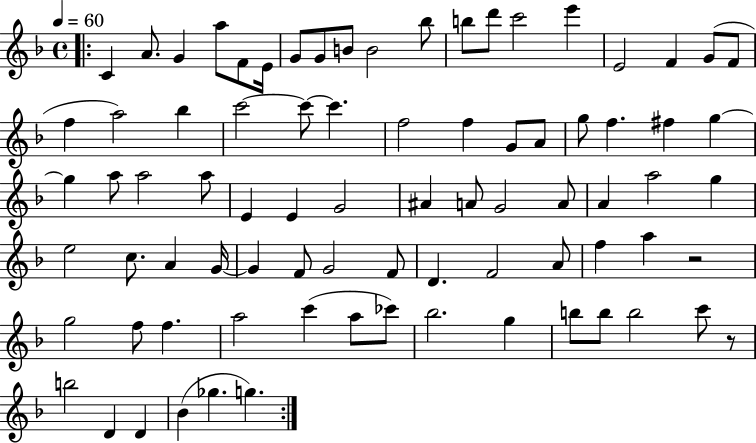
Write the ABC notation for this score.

X:1
T:
M:C
L:1/8
Q:1/4=60
K:F
|: C2 A3/2 G2 a F E/2 | G G =B =B4 _b | =b d' c'4 e'2 | E4 F2 (G F |
f2 a4) b2 | c'4- c'- c'3 | f4 f2 G A | g f3 ^f2 g2- |
g2 a a4 a | E2 E2 G4 | ^A2 =A G4 =A | A2 a4 g2 |
e4 c3/2 A2 G/2- | G2 F G4 F | D3 F4 A | f2 a2 z4 |
g4 f f3 | a4 (c'2 a _c') | b6 g2 | =b =b =b4 c' z |
=b4 D2 D2 | (B2 _g3 =g3) :|